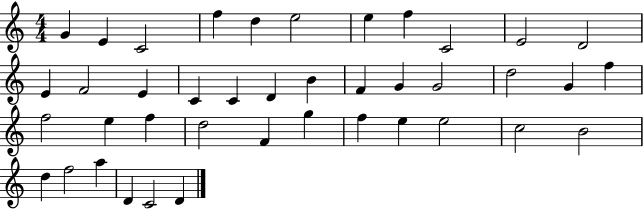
{
  \clef treble
  \numericTimeSignature
  \time 4/4
  \key c \major
  g'4 e'4 c'2 | f''4 d''4 e''2 | e''4 f''4 c'2 | e'2 d'2 | \break e'4 f'2 e'4 | c'4 c'4 d'4 b'4 | f'4 g'4 g'2 | d''2 g'4 f''4 | \break f''2 e''4 f''4 | d''2 f'4 g''4 | f''4 e''4 e''2 | c''2 b'2 | \break d''4 f''2 a''4 | d'4 c'2 d'4 | \bar "|."
}